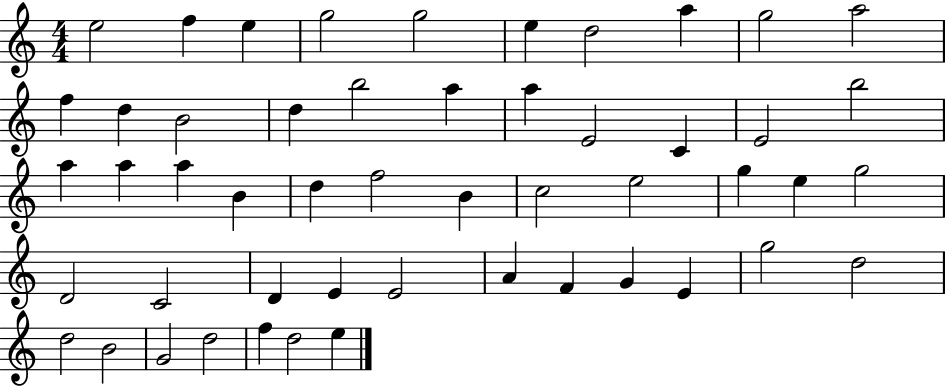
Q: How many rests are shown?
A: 0